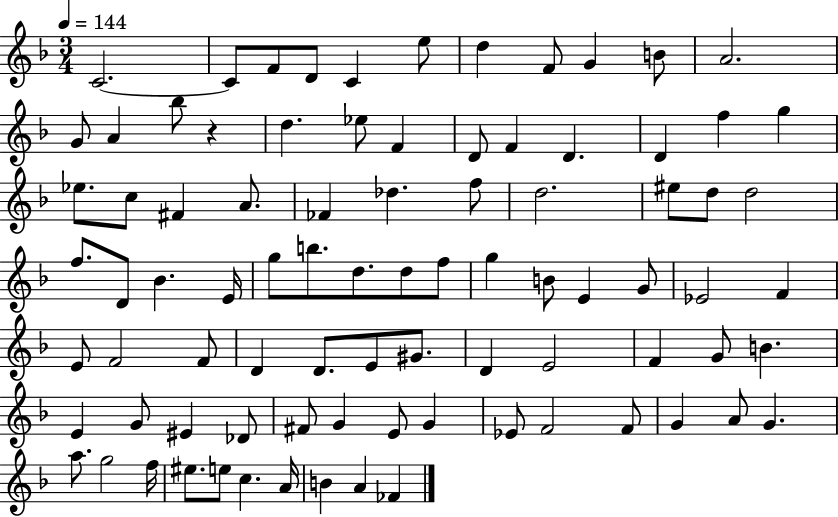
C4/h. C4/e F4/e D4/e C4/q E5/e D5/q F4/e G4/q B4/e A4/h. G4/e A4/q Bb5/e R/q D5/q. Eb5/e F4/q D4/e F4/q D4/q. D4/q F5/q G5/q Eb5/e. C5/e F#4/q A4/e. Fb4/q Db5/q. F5/e D5/h. E#5/e D5/e D5/h F5/e. D4/e Bb4/q. E4/s G5/e B5/e. D5/e. D5/e F5/e G5/q B4/e E4/q G4/e Eb4/h F4/q E4/e F4/h F4/e D4/q D4/e. E4/e G#4/e. D4/q E4/h F4/q G4/e B4/q. E4/q G4/e E#4/q Db4/e F#4/e G4/q E4/e G4/q Eb4/e F4/h F4/e G4/q A4/e G4/q. A5/e. G5/h F5/s E#5/e. E5/e C5/q. A4/s B4/q A4/q Fb4/q